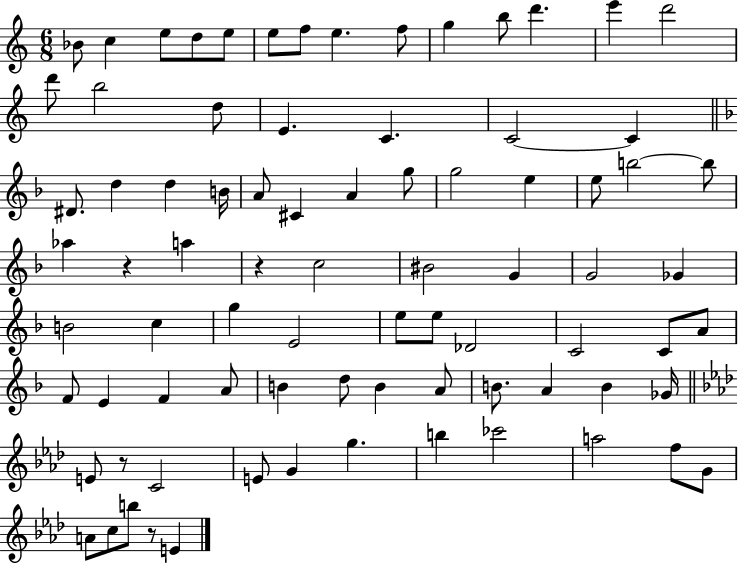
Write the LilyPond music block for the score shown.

{
  \clef treble
  \numericTimeSignature
  \time 6/8
  \key c \major
  bes'8 c''4 e''8 d''8 e''8 | e''8 f''8 e''4. f''8 | g''4 b''8 d'''4. | e'''4 d'''2 | \break d'''8 b''2 d''8 | e'4. c'4. | c'2~ c'4 | \bar "||" \break \key d \minor dis'8. d''4 d''4 b'16 | a'8 cis'4 a'4 g''8 | g''2 e''4 | e''8 b''2~ b''8 | \break aes''4 r4 a''4 | r4 c''2 | bis'2 g'4 | g'2 ges'4 | \break b'2 c''4 | g''4 e'2 | e''8 e''8 des'2 | c'2 c'8 a'8 | \break f'8 e'4 f'4 a'8 | b'4 d''8 b'4 a'8 | b'8. a'4 b'4 ges'16 | \bar "||" \break \key f \minor e'8 r8 c'2 | e'8 g'4 g''4. | b''4 ces'''2 | a''2 f''8 g'8 | \break a'8 c''8 b''8 r8 e'4 | \bar "|."
}